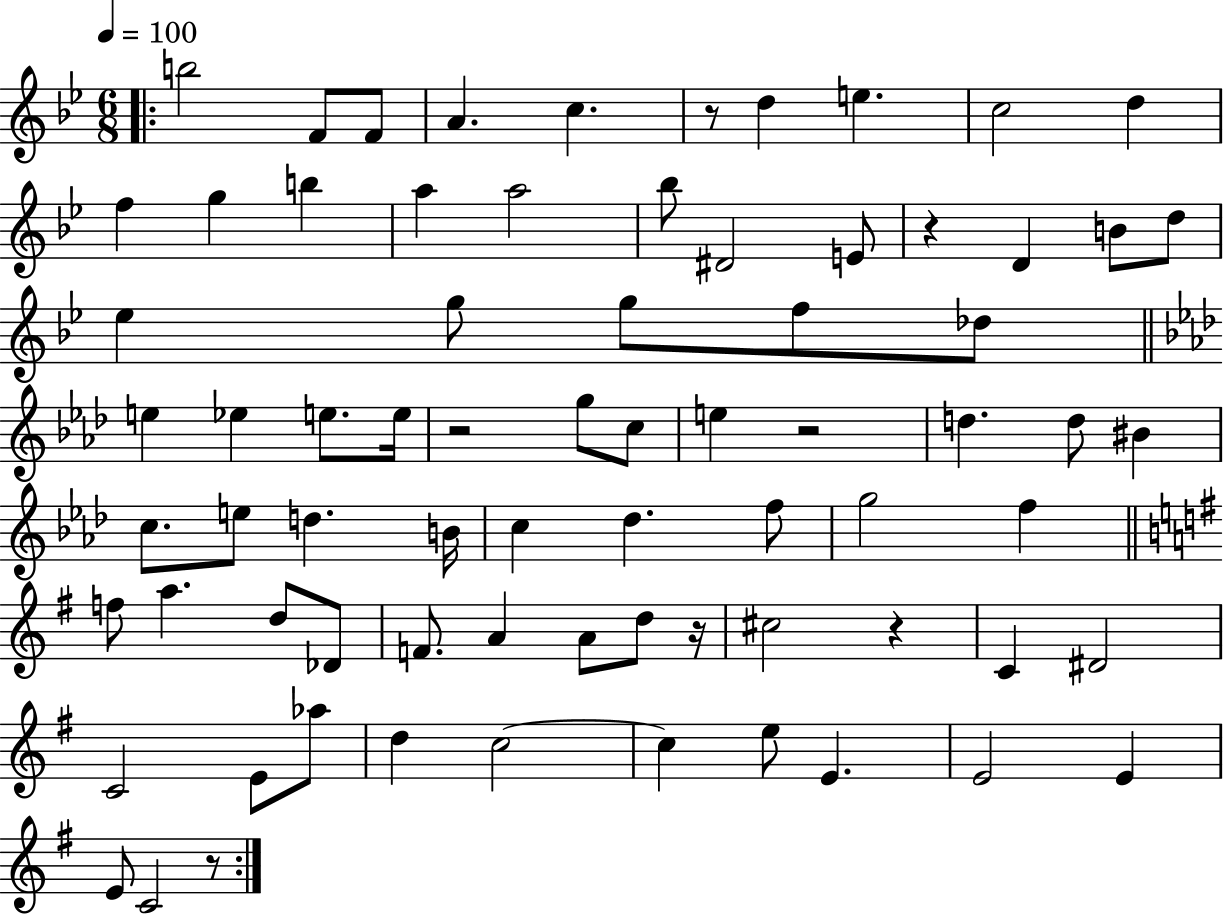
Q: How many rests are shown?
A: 7